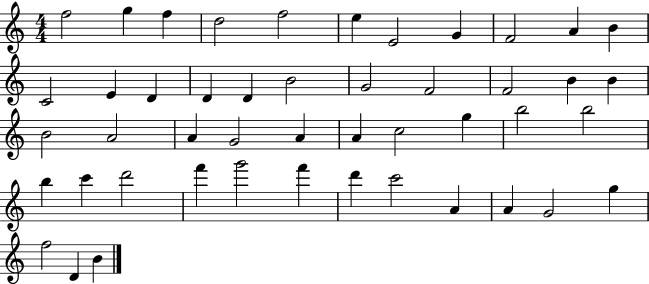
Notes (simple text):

F5/h G5/q F5/q D5/h F5/h E5/q E4/h G4/q F4/h A4/q B4/q C4/h E4/q D4/q D4/q D4/q B4/h G4/h F4/h F4/h B4/q B4/q B4/h A4/h A4/q G4/h A4/q A4/q C5/h G5/q B5/h B5/h B5/q C6/q D6/h F6/q G6/h F6/q D6/q C6/h A4/q A4/q G4/h G5/q F5/h D4/q B4/q